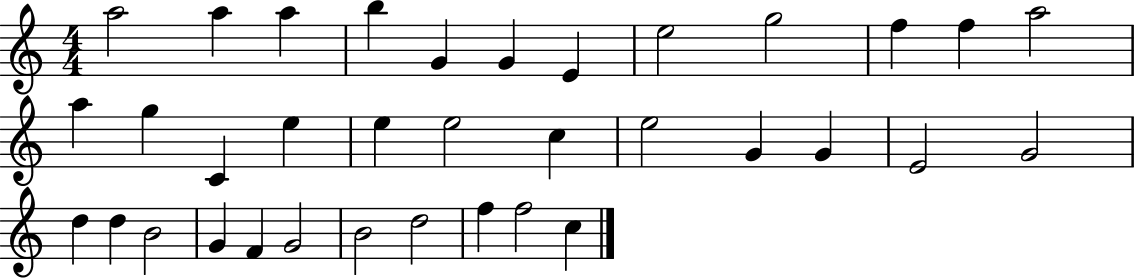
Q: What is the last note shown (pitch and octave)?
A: C5